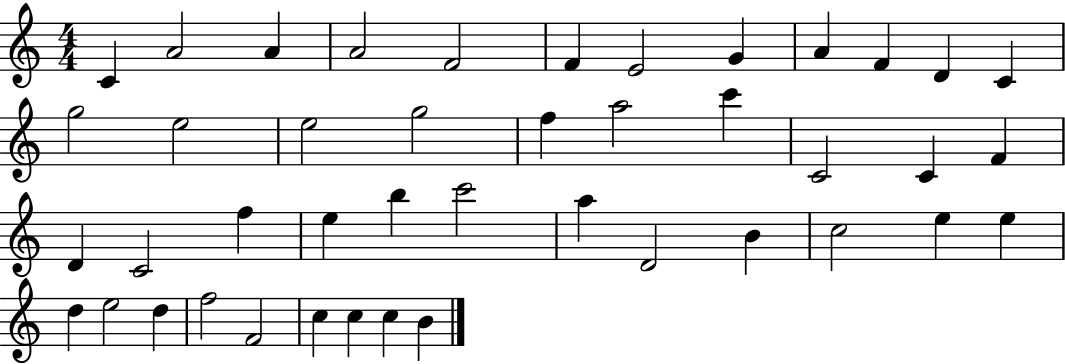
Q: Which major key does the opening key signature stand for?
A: C major